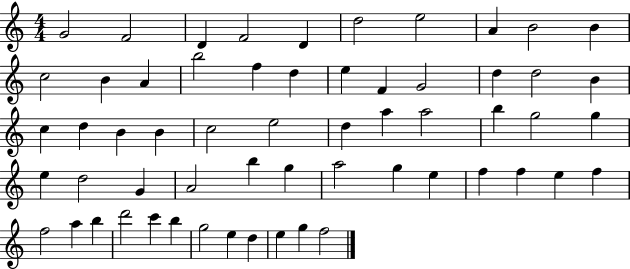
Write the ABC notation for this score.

X:1
T:
M:4/4
L:1/8
K:C
G4 F4 | D2 F4 D2 | d4 e4 | A2 B4 B2 |
c4 B2 A2 | b4 f2 d2 | e2 F2 G4 | d2 d4 B2 |
c2 d2 B2 B2 | c4 e4 | d2 a2 a4 | b2 g4 g2 |
e2 d4 G2 | A4 b2 g2 | a4 g2 e2 | f2 f2 e2 f2 |
f4 a2 b2 | d'4 c'2 b2 | g4 e2 d2 | e2 g2 f4 |]